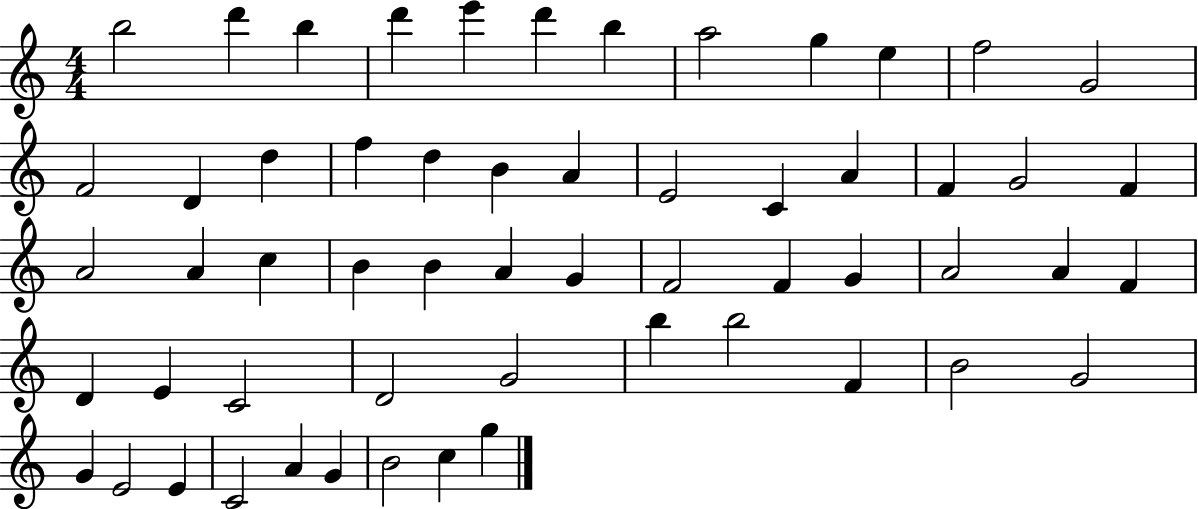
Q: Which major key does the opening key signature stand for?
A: C major